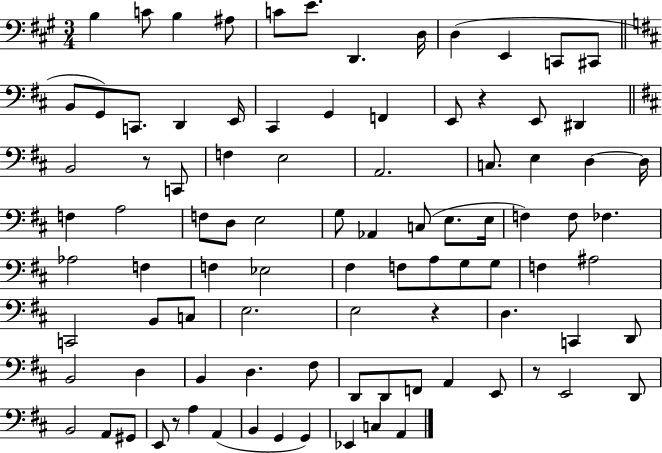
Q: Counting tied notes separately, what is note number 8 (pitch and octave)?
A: D3